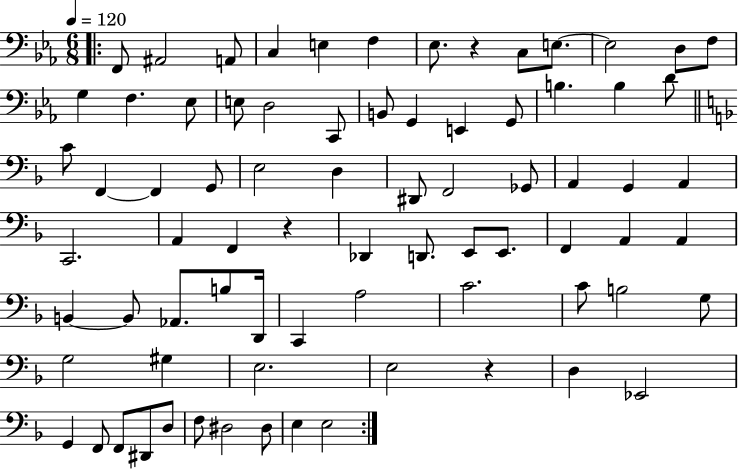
{
  \clef bass
  \numericTimeSignature
  \time 6/8
  \key ees \major
  \tempo 4 = 120
  \repeat volta 2 { \bar ".|:" f,8 ais,2 a,8 | c4 e4 f4 | ees8. r4 c8 e8.~ | e2 d8 f8 | \break g4 f4. ees8 | e8 d2 c,8 | b,8 g,4 e,4 g,8 | b4. b4 d'8 | \break \bar "||" \break \key f \major c'8 f,4~ f,4 g,8 | e2 d4 | dis,8 f,2 ges,8 | a,4 g,4 a,4 | \break c,2. | a,4 f,4 r4 | des,4 d,8. e,8 e,8. | f,4 a,4 a,4 | \break b,4~ b,8 aes,8. b8 d,16 | c,4 a2 | c'2. | c'8 b2 g8 | \break g2 gis4 | e2. | e2 r4 | d4 ees,2 | \break g,4 f,8 f,8 dis,8 d8 | f8 dis2 dis8 | e4 e2 | }
}